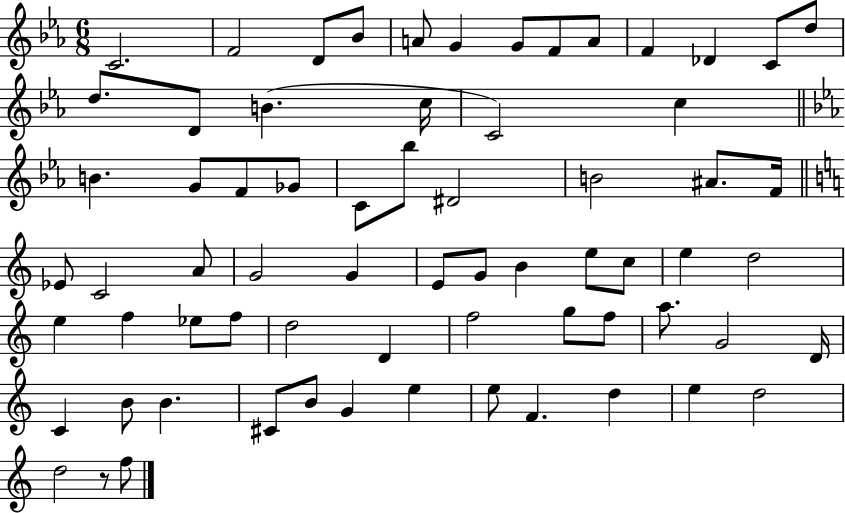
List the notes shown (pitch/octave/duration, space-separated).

C4/h. F4/h D4/e Bb4/e A4/e G4/q G4/e F4/e A4/e F4/q Db4/q C4/e D5/e D5/e. D4/e B4/q. C5/s C4/h C5/q B4/q. G4/e F4/e Gb4/e C4/e Bb5/e D#4/h B4/h A#4/e. F4/s Eb4/e C4/h A4/e G4/h G4/q E4/e G4/e B4/q E5/e C5/e E5/q D5/h E5/q F5/q Eb5/e F5/e D5/h D4/q F5/h G5/e F5/e A5/e. G4/h D4/s C4/q B4/e B4/q. C#4/e B4/e G4/q E5/q E5/e F4/q. D5/q E5/q D5/h D5/h R/e F5/e